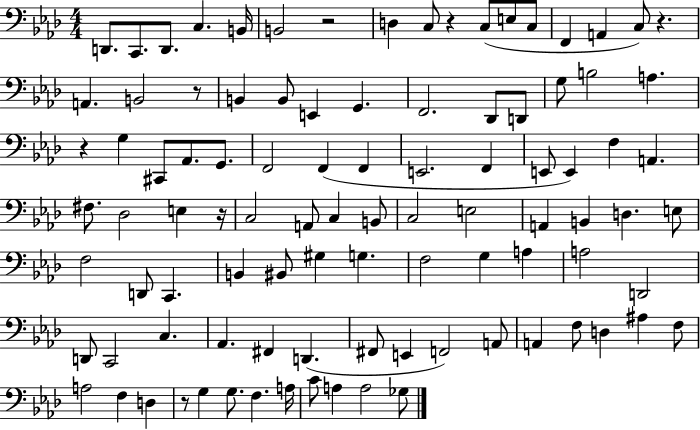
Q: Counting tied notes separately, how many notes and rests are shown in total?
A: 97